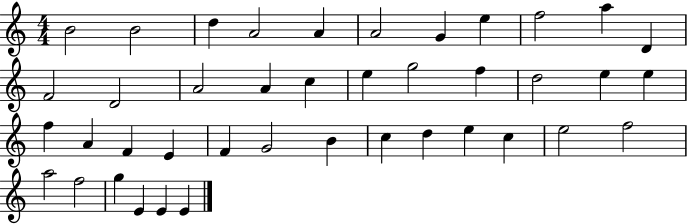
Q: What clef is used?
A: treble